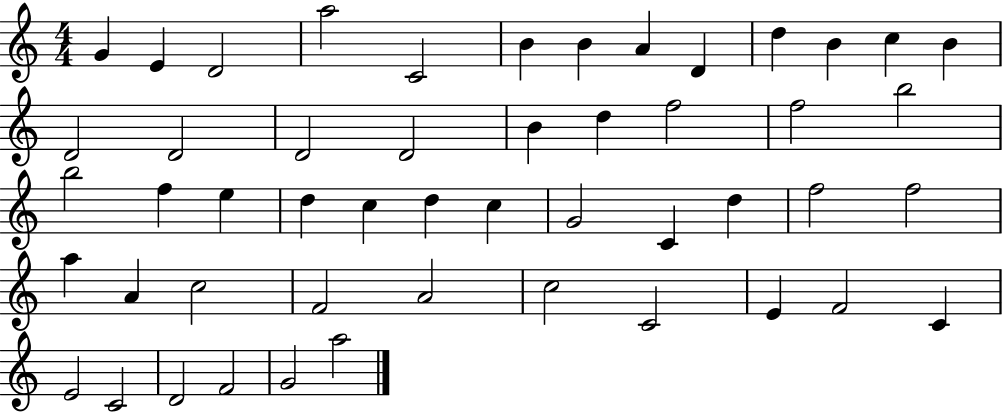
X:1
T:
M:4/4
L:1/8
K:C
G2 E2 D4 | a4 C4 | B2 B2 A2 D2 | d2 B2 c2 B2 |
D4 D4 | D4 D4 | B2 d2 f4 | f4 b4 |
b4 f2 e2 | d2 c2 d2 c2 | G4 C2 d2 | f4 f4 |
a2 A2 c4 | F4 A4 | c4 C4 | E2 F4 C2 |
E4 C4 | D4 F4 | G4 a4 |]